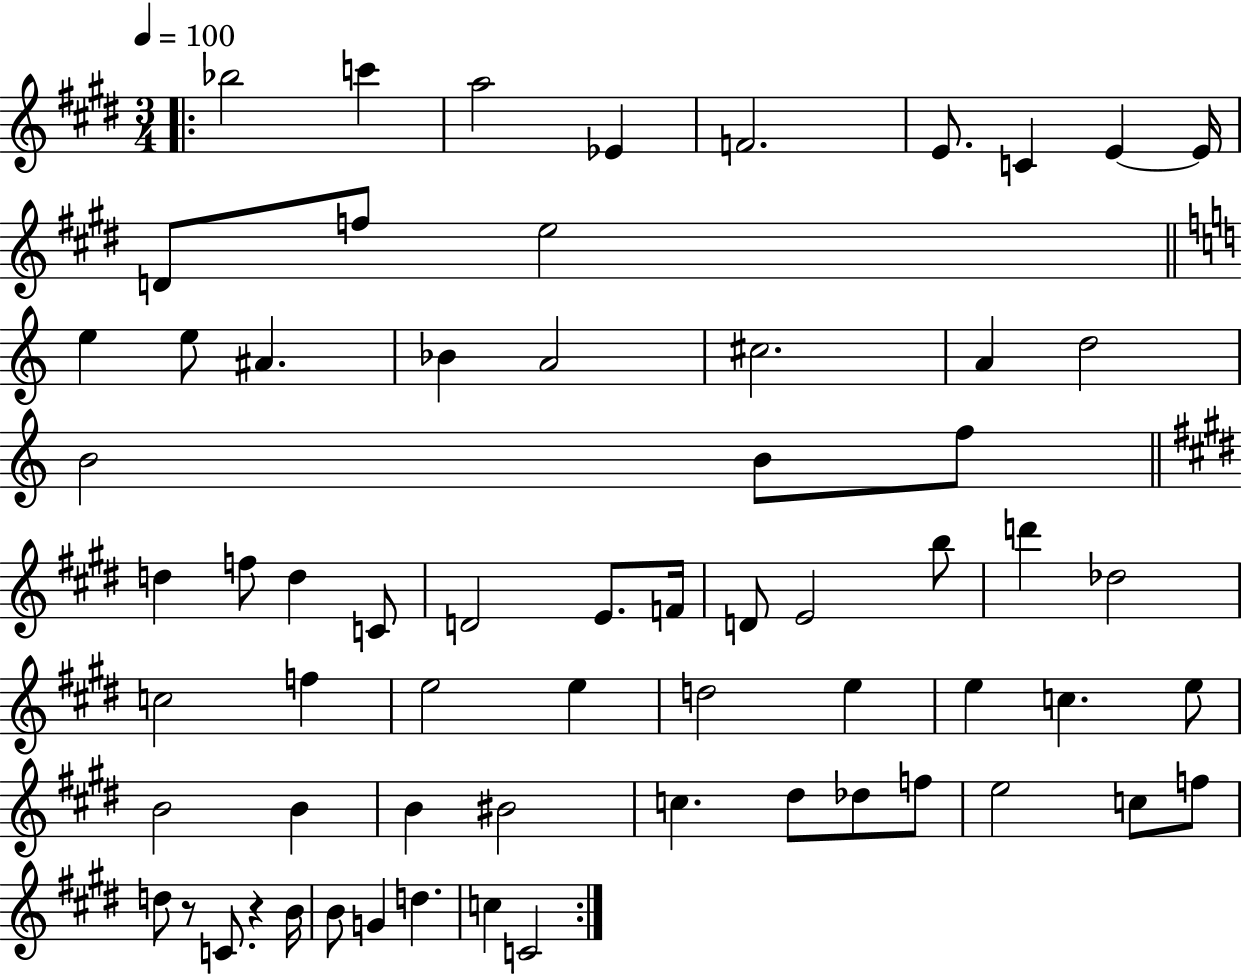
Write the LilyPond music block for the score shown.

{
  \clef treble
  \numericTimeSignature
  \time 3/4
  \key e \major
  \tempo 4 = 100
  \repeat volta 2 { \bar ".|:" bes''2 c'''4 | a''2 ees'4 | f'2. | e'8. c'4 e'4~ e'16 | \break d'8 f''8 e''2 | \bar "||" \break \key c \major e''4 e''8 ais'4. | bes'4 a'2 | cis''2. | a'4 d''2 | \break b'2 b'8 f''8 | \bar "||" \break \key e \major d''4 f''8 d''4 c'8 | d'2 e'8. f'16 | d'8 e'2 b''8 | d'''4 des''2 | \break c''2 f''4 | e''2 e''4 | d''2 e''4 | e''4 c''4. e''8 | \break b'2 b'4 | b'4 bis'2 | c''4. dis''8 des''8 f''8 | e''2 c''8 f''8 | \break d''8 r8 c'8. r4 b'16 | b'8 g'4 d''4. | c''4 c'2 | }
}